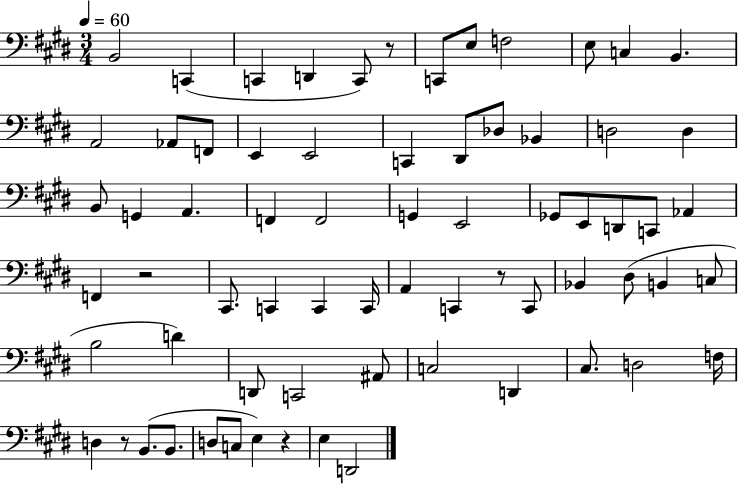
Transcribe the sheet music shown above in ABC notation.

X:1
T:
M:3/4
L:1/8
Q:1/4=60
K:E clef=bass
B,,4 (=C,,2 | =C,,2 =D,,2 =C,,) z | =C,, E, =F,4 | E, =C,2 B,,3 |
A,,4 _A,, =F,, | E,,2 E,,4 | =C,,2 D,, _D, _B,,2 | =D,4 =D,2 |
B,, =G,,2 A,,3 | =F,,2 =F,,4 | =G,,2 E,,4 | _G,, E,, =D,, =C,, _A,,2 |
=F,,2 z4 | C,,3/2 =C,,2 =C,,2 =C,,/2 | A,,2 =C,,2 z =C,, | _B,,2 (D, =B,,2 =C, |
B,4 =D2) | =D,, =C,,4 ^A,, | =C,4 =D,,2 | C,3/2 =D,4 =F,/2 |
=D,2 z (B,,3/2 B,,3/2 | =D, =C, E,2) z2 | E,2 =D,,4 |]